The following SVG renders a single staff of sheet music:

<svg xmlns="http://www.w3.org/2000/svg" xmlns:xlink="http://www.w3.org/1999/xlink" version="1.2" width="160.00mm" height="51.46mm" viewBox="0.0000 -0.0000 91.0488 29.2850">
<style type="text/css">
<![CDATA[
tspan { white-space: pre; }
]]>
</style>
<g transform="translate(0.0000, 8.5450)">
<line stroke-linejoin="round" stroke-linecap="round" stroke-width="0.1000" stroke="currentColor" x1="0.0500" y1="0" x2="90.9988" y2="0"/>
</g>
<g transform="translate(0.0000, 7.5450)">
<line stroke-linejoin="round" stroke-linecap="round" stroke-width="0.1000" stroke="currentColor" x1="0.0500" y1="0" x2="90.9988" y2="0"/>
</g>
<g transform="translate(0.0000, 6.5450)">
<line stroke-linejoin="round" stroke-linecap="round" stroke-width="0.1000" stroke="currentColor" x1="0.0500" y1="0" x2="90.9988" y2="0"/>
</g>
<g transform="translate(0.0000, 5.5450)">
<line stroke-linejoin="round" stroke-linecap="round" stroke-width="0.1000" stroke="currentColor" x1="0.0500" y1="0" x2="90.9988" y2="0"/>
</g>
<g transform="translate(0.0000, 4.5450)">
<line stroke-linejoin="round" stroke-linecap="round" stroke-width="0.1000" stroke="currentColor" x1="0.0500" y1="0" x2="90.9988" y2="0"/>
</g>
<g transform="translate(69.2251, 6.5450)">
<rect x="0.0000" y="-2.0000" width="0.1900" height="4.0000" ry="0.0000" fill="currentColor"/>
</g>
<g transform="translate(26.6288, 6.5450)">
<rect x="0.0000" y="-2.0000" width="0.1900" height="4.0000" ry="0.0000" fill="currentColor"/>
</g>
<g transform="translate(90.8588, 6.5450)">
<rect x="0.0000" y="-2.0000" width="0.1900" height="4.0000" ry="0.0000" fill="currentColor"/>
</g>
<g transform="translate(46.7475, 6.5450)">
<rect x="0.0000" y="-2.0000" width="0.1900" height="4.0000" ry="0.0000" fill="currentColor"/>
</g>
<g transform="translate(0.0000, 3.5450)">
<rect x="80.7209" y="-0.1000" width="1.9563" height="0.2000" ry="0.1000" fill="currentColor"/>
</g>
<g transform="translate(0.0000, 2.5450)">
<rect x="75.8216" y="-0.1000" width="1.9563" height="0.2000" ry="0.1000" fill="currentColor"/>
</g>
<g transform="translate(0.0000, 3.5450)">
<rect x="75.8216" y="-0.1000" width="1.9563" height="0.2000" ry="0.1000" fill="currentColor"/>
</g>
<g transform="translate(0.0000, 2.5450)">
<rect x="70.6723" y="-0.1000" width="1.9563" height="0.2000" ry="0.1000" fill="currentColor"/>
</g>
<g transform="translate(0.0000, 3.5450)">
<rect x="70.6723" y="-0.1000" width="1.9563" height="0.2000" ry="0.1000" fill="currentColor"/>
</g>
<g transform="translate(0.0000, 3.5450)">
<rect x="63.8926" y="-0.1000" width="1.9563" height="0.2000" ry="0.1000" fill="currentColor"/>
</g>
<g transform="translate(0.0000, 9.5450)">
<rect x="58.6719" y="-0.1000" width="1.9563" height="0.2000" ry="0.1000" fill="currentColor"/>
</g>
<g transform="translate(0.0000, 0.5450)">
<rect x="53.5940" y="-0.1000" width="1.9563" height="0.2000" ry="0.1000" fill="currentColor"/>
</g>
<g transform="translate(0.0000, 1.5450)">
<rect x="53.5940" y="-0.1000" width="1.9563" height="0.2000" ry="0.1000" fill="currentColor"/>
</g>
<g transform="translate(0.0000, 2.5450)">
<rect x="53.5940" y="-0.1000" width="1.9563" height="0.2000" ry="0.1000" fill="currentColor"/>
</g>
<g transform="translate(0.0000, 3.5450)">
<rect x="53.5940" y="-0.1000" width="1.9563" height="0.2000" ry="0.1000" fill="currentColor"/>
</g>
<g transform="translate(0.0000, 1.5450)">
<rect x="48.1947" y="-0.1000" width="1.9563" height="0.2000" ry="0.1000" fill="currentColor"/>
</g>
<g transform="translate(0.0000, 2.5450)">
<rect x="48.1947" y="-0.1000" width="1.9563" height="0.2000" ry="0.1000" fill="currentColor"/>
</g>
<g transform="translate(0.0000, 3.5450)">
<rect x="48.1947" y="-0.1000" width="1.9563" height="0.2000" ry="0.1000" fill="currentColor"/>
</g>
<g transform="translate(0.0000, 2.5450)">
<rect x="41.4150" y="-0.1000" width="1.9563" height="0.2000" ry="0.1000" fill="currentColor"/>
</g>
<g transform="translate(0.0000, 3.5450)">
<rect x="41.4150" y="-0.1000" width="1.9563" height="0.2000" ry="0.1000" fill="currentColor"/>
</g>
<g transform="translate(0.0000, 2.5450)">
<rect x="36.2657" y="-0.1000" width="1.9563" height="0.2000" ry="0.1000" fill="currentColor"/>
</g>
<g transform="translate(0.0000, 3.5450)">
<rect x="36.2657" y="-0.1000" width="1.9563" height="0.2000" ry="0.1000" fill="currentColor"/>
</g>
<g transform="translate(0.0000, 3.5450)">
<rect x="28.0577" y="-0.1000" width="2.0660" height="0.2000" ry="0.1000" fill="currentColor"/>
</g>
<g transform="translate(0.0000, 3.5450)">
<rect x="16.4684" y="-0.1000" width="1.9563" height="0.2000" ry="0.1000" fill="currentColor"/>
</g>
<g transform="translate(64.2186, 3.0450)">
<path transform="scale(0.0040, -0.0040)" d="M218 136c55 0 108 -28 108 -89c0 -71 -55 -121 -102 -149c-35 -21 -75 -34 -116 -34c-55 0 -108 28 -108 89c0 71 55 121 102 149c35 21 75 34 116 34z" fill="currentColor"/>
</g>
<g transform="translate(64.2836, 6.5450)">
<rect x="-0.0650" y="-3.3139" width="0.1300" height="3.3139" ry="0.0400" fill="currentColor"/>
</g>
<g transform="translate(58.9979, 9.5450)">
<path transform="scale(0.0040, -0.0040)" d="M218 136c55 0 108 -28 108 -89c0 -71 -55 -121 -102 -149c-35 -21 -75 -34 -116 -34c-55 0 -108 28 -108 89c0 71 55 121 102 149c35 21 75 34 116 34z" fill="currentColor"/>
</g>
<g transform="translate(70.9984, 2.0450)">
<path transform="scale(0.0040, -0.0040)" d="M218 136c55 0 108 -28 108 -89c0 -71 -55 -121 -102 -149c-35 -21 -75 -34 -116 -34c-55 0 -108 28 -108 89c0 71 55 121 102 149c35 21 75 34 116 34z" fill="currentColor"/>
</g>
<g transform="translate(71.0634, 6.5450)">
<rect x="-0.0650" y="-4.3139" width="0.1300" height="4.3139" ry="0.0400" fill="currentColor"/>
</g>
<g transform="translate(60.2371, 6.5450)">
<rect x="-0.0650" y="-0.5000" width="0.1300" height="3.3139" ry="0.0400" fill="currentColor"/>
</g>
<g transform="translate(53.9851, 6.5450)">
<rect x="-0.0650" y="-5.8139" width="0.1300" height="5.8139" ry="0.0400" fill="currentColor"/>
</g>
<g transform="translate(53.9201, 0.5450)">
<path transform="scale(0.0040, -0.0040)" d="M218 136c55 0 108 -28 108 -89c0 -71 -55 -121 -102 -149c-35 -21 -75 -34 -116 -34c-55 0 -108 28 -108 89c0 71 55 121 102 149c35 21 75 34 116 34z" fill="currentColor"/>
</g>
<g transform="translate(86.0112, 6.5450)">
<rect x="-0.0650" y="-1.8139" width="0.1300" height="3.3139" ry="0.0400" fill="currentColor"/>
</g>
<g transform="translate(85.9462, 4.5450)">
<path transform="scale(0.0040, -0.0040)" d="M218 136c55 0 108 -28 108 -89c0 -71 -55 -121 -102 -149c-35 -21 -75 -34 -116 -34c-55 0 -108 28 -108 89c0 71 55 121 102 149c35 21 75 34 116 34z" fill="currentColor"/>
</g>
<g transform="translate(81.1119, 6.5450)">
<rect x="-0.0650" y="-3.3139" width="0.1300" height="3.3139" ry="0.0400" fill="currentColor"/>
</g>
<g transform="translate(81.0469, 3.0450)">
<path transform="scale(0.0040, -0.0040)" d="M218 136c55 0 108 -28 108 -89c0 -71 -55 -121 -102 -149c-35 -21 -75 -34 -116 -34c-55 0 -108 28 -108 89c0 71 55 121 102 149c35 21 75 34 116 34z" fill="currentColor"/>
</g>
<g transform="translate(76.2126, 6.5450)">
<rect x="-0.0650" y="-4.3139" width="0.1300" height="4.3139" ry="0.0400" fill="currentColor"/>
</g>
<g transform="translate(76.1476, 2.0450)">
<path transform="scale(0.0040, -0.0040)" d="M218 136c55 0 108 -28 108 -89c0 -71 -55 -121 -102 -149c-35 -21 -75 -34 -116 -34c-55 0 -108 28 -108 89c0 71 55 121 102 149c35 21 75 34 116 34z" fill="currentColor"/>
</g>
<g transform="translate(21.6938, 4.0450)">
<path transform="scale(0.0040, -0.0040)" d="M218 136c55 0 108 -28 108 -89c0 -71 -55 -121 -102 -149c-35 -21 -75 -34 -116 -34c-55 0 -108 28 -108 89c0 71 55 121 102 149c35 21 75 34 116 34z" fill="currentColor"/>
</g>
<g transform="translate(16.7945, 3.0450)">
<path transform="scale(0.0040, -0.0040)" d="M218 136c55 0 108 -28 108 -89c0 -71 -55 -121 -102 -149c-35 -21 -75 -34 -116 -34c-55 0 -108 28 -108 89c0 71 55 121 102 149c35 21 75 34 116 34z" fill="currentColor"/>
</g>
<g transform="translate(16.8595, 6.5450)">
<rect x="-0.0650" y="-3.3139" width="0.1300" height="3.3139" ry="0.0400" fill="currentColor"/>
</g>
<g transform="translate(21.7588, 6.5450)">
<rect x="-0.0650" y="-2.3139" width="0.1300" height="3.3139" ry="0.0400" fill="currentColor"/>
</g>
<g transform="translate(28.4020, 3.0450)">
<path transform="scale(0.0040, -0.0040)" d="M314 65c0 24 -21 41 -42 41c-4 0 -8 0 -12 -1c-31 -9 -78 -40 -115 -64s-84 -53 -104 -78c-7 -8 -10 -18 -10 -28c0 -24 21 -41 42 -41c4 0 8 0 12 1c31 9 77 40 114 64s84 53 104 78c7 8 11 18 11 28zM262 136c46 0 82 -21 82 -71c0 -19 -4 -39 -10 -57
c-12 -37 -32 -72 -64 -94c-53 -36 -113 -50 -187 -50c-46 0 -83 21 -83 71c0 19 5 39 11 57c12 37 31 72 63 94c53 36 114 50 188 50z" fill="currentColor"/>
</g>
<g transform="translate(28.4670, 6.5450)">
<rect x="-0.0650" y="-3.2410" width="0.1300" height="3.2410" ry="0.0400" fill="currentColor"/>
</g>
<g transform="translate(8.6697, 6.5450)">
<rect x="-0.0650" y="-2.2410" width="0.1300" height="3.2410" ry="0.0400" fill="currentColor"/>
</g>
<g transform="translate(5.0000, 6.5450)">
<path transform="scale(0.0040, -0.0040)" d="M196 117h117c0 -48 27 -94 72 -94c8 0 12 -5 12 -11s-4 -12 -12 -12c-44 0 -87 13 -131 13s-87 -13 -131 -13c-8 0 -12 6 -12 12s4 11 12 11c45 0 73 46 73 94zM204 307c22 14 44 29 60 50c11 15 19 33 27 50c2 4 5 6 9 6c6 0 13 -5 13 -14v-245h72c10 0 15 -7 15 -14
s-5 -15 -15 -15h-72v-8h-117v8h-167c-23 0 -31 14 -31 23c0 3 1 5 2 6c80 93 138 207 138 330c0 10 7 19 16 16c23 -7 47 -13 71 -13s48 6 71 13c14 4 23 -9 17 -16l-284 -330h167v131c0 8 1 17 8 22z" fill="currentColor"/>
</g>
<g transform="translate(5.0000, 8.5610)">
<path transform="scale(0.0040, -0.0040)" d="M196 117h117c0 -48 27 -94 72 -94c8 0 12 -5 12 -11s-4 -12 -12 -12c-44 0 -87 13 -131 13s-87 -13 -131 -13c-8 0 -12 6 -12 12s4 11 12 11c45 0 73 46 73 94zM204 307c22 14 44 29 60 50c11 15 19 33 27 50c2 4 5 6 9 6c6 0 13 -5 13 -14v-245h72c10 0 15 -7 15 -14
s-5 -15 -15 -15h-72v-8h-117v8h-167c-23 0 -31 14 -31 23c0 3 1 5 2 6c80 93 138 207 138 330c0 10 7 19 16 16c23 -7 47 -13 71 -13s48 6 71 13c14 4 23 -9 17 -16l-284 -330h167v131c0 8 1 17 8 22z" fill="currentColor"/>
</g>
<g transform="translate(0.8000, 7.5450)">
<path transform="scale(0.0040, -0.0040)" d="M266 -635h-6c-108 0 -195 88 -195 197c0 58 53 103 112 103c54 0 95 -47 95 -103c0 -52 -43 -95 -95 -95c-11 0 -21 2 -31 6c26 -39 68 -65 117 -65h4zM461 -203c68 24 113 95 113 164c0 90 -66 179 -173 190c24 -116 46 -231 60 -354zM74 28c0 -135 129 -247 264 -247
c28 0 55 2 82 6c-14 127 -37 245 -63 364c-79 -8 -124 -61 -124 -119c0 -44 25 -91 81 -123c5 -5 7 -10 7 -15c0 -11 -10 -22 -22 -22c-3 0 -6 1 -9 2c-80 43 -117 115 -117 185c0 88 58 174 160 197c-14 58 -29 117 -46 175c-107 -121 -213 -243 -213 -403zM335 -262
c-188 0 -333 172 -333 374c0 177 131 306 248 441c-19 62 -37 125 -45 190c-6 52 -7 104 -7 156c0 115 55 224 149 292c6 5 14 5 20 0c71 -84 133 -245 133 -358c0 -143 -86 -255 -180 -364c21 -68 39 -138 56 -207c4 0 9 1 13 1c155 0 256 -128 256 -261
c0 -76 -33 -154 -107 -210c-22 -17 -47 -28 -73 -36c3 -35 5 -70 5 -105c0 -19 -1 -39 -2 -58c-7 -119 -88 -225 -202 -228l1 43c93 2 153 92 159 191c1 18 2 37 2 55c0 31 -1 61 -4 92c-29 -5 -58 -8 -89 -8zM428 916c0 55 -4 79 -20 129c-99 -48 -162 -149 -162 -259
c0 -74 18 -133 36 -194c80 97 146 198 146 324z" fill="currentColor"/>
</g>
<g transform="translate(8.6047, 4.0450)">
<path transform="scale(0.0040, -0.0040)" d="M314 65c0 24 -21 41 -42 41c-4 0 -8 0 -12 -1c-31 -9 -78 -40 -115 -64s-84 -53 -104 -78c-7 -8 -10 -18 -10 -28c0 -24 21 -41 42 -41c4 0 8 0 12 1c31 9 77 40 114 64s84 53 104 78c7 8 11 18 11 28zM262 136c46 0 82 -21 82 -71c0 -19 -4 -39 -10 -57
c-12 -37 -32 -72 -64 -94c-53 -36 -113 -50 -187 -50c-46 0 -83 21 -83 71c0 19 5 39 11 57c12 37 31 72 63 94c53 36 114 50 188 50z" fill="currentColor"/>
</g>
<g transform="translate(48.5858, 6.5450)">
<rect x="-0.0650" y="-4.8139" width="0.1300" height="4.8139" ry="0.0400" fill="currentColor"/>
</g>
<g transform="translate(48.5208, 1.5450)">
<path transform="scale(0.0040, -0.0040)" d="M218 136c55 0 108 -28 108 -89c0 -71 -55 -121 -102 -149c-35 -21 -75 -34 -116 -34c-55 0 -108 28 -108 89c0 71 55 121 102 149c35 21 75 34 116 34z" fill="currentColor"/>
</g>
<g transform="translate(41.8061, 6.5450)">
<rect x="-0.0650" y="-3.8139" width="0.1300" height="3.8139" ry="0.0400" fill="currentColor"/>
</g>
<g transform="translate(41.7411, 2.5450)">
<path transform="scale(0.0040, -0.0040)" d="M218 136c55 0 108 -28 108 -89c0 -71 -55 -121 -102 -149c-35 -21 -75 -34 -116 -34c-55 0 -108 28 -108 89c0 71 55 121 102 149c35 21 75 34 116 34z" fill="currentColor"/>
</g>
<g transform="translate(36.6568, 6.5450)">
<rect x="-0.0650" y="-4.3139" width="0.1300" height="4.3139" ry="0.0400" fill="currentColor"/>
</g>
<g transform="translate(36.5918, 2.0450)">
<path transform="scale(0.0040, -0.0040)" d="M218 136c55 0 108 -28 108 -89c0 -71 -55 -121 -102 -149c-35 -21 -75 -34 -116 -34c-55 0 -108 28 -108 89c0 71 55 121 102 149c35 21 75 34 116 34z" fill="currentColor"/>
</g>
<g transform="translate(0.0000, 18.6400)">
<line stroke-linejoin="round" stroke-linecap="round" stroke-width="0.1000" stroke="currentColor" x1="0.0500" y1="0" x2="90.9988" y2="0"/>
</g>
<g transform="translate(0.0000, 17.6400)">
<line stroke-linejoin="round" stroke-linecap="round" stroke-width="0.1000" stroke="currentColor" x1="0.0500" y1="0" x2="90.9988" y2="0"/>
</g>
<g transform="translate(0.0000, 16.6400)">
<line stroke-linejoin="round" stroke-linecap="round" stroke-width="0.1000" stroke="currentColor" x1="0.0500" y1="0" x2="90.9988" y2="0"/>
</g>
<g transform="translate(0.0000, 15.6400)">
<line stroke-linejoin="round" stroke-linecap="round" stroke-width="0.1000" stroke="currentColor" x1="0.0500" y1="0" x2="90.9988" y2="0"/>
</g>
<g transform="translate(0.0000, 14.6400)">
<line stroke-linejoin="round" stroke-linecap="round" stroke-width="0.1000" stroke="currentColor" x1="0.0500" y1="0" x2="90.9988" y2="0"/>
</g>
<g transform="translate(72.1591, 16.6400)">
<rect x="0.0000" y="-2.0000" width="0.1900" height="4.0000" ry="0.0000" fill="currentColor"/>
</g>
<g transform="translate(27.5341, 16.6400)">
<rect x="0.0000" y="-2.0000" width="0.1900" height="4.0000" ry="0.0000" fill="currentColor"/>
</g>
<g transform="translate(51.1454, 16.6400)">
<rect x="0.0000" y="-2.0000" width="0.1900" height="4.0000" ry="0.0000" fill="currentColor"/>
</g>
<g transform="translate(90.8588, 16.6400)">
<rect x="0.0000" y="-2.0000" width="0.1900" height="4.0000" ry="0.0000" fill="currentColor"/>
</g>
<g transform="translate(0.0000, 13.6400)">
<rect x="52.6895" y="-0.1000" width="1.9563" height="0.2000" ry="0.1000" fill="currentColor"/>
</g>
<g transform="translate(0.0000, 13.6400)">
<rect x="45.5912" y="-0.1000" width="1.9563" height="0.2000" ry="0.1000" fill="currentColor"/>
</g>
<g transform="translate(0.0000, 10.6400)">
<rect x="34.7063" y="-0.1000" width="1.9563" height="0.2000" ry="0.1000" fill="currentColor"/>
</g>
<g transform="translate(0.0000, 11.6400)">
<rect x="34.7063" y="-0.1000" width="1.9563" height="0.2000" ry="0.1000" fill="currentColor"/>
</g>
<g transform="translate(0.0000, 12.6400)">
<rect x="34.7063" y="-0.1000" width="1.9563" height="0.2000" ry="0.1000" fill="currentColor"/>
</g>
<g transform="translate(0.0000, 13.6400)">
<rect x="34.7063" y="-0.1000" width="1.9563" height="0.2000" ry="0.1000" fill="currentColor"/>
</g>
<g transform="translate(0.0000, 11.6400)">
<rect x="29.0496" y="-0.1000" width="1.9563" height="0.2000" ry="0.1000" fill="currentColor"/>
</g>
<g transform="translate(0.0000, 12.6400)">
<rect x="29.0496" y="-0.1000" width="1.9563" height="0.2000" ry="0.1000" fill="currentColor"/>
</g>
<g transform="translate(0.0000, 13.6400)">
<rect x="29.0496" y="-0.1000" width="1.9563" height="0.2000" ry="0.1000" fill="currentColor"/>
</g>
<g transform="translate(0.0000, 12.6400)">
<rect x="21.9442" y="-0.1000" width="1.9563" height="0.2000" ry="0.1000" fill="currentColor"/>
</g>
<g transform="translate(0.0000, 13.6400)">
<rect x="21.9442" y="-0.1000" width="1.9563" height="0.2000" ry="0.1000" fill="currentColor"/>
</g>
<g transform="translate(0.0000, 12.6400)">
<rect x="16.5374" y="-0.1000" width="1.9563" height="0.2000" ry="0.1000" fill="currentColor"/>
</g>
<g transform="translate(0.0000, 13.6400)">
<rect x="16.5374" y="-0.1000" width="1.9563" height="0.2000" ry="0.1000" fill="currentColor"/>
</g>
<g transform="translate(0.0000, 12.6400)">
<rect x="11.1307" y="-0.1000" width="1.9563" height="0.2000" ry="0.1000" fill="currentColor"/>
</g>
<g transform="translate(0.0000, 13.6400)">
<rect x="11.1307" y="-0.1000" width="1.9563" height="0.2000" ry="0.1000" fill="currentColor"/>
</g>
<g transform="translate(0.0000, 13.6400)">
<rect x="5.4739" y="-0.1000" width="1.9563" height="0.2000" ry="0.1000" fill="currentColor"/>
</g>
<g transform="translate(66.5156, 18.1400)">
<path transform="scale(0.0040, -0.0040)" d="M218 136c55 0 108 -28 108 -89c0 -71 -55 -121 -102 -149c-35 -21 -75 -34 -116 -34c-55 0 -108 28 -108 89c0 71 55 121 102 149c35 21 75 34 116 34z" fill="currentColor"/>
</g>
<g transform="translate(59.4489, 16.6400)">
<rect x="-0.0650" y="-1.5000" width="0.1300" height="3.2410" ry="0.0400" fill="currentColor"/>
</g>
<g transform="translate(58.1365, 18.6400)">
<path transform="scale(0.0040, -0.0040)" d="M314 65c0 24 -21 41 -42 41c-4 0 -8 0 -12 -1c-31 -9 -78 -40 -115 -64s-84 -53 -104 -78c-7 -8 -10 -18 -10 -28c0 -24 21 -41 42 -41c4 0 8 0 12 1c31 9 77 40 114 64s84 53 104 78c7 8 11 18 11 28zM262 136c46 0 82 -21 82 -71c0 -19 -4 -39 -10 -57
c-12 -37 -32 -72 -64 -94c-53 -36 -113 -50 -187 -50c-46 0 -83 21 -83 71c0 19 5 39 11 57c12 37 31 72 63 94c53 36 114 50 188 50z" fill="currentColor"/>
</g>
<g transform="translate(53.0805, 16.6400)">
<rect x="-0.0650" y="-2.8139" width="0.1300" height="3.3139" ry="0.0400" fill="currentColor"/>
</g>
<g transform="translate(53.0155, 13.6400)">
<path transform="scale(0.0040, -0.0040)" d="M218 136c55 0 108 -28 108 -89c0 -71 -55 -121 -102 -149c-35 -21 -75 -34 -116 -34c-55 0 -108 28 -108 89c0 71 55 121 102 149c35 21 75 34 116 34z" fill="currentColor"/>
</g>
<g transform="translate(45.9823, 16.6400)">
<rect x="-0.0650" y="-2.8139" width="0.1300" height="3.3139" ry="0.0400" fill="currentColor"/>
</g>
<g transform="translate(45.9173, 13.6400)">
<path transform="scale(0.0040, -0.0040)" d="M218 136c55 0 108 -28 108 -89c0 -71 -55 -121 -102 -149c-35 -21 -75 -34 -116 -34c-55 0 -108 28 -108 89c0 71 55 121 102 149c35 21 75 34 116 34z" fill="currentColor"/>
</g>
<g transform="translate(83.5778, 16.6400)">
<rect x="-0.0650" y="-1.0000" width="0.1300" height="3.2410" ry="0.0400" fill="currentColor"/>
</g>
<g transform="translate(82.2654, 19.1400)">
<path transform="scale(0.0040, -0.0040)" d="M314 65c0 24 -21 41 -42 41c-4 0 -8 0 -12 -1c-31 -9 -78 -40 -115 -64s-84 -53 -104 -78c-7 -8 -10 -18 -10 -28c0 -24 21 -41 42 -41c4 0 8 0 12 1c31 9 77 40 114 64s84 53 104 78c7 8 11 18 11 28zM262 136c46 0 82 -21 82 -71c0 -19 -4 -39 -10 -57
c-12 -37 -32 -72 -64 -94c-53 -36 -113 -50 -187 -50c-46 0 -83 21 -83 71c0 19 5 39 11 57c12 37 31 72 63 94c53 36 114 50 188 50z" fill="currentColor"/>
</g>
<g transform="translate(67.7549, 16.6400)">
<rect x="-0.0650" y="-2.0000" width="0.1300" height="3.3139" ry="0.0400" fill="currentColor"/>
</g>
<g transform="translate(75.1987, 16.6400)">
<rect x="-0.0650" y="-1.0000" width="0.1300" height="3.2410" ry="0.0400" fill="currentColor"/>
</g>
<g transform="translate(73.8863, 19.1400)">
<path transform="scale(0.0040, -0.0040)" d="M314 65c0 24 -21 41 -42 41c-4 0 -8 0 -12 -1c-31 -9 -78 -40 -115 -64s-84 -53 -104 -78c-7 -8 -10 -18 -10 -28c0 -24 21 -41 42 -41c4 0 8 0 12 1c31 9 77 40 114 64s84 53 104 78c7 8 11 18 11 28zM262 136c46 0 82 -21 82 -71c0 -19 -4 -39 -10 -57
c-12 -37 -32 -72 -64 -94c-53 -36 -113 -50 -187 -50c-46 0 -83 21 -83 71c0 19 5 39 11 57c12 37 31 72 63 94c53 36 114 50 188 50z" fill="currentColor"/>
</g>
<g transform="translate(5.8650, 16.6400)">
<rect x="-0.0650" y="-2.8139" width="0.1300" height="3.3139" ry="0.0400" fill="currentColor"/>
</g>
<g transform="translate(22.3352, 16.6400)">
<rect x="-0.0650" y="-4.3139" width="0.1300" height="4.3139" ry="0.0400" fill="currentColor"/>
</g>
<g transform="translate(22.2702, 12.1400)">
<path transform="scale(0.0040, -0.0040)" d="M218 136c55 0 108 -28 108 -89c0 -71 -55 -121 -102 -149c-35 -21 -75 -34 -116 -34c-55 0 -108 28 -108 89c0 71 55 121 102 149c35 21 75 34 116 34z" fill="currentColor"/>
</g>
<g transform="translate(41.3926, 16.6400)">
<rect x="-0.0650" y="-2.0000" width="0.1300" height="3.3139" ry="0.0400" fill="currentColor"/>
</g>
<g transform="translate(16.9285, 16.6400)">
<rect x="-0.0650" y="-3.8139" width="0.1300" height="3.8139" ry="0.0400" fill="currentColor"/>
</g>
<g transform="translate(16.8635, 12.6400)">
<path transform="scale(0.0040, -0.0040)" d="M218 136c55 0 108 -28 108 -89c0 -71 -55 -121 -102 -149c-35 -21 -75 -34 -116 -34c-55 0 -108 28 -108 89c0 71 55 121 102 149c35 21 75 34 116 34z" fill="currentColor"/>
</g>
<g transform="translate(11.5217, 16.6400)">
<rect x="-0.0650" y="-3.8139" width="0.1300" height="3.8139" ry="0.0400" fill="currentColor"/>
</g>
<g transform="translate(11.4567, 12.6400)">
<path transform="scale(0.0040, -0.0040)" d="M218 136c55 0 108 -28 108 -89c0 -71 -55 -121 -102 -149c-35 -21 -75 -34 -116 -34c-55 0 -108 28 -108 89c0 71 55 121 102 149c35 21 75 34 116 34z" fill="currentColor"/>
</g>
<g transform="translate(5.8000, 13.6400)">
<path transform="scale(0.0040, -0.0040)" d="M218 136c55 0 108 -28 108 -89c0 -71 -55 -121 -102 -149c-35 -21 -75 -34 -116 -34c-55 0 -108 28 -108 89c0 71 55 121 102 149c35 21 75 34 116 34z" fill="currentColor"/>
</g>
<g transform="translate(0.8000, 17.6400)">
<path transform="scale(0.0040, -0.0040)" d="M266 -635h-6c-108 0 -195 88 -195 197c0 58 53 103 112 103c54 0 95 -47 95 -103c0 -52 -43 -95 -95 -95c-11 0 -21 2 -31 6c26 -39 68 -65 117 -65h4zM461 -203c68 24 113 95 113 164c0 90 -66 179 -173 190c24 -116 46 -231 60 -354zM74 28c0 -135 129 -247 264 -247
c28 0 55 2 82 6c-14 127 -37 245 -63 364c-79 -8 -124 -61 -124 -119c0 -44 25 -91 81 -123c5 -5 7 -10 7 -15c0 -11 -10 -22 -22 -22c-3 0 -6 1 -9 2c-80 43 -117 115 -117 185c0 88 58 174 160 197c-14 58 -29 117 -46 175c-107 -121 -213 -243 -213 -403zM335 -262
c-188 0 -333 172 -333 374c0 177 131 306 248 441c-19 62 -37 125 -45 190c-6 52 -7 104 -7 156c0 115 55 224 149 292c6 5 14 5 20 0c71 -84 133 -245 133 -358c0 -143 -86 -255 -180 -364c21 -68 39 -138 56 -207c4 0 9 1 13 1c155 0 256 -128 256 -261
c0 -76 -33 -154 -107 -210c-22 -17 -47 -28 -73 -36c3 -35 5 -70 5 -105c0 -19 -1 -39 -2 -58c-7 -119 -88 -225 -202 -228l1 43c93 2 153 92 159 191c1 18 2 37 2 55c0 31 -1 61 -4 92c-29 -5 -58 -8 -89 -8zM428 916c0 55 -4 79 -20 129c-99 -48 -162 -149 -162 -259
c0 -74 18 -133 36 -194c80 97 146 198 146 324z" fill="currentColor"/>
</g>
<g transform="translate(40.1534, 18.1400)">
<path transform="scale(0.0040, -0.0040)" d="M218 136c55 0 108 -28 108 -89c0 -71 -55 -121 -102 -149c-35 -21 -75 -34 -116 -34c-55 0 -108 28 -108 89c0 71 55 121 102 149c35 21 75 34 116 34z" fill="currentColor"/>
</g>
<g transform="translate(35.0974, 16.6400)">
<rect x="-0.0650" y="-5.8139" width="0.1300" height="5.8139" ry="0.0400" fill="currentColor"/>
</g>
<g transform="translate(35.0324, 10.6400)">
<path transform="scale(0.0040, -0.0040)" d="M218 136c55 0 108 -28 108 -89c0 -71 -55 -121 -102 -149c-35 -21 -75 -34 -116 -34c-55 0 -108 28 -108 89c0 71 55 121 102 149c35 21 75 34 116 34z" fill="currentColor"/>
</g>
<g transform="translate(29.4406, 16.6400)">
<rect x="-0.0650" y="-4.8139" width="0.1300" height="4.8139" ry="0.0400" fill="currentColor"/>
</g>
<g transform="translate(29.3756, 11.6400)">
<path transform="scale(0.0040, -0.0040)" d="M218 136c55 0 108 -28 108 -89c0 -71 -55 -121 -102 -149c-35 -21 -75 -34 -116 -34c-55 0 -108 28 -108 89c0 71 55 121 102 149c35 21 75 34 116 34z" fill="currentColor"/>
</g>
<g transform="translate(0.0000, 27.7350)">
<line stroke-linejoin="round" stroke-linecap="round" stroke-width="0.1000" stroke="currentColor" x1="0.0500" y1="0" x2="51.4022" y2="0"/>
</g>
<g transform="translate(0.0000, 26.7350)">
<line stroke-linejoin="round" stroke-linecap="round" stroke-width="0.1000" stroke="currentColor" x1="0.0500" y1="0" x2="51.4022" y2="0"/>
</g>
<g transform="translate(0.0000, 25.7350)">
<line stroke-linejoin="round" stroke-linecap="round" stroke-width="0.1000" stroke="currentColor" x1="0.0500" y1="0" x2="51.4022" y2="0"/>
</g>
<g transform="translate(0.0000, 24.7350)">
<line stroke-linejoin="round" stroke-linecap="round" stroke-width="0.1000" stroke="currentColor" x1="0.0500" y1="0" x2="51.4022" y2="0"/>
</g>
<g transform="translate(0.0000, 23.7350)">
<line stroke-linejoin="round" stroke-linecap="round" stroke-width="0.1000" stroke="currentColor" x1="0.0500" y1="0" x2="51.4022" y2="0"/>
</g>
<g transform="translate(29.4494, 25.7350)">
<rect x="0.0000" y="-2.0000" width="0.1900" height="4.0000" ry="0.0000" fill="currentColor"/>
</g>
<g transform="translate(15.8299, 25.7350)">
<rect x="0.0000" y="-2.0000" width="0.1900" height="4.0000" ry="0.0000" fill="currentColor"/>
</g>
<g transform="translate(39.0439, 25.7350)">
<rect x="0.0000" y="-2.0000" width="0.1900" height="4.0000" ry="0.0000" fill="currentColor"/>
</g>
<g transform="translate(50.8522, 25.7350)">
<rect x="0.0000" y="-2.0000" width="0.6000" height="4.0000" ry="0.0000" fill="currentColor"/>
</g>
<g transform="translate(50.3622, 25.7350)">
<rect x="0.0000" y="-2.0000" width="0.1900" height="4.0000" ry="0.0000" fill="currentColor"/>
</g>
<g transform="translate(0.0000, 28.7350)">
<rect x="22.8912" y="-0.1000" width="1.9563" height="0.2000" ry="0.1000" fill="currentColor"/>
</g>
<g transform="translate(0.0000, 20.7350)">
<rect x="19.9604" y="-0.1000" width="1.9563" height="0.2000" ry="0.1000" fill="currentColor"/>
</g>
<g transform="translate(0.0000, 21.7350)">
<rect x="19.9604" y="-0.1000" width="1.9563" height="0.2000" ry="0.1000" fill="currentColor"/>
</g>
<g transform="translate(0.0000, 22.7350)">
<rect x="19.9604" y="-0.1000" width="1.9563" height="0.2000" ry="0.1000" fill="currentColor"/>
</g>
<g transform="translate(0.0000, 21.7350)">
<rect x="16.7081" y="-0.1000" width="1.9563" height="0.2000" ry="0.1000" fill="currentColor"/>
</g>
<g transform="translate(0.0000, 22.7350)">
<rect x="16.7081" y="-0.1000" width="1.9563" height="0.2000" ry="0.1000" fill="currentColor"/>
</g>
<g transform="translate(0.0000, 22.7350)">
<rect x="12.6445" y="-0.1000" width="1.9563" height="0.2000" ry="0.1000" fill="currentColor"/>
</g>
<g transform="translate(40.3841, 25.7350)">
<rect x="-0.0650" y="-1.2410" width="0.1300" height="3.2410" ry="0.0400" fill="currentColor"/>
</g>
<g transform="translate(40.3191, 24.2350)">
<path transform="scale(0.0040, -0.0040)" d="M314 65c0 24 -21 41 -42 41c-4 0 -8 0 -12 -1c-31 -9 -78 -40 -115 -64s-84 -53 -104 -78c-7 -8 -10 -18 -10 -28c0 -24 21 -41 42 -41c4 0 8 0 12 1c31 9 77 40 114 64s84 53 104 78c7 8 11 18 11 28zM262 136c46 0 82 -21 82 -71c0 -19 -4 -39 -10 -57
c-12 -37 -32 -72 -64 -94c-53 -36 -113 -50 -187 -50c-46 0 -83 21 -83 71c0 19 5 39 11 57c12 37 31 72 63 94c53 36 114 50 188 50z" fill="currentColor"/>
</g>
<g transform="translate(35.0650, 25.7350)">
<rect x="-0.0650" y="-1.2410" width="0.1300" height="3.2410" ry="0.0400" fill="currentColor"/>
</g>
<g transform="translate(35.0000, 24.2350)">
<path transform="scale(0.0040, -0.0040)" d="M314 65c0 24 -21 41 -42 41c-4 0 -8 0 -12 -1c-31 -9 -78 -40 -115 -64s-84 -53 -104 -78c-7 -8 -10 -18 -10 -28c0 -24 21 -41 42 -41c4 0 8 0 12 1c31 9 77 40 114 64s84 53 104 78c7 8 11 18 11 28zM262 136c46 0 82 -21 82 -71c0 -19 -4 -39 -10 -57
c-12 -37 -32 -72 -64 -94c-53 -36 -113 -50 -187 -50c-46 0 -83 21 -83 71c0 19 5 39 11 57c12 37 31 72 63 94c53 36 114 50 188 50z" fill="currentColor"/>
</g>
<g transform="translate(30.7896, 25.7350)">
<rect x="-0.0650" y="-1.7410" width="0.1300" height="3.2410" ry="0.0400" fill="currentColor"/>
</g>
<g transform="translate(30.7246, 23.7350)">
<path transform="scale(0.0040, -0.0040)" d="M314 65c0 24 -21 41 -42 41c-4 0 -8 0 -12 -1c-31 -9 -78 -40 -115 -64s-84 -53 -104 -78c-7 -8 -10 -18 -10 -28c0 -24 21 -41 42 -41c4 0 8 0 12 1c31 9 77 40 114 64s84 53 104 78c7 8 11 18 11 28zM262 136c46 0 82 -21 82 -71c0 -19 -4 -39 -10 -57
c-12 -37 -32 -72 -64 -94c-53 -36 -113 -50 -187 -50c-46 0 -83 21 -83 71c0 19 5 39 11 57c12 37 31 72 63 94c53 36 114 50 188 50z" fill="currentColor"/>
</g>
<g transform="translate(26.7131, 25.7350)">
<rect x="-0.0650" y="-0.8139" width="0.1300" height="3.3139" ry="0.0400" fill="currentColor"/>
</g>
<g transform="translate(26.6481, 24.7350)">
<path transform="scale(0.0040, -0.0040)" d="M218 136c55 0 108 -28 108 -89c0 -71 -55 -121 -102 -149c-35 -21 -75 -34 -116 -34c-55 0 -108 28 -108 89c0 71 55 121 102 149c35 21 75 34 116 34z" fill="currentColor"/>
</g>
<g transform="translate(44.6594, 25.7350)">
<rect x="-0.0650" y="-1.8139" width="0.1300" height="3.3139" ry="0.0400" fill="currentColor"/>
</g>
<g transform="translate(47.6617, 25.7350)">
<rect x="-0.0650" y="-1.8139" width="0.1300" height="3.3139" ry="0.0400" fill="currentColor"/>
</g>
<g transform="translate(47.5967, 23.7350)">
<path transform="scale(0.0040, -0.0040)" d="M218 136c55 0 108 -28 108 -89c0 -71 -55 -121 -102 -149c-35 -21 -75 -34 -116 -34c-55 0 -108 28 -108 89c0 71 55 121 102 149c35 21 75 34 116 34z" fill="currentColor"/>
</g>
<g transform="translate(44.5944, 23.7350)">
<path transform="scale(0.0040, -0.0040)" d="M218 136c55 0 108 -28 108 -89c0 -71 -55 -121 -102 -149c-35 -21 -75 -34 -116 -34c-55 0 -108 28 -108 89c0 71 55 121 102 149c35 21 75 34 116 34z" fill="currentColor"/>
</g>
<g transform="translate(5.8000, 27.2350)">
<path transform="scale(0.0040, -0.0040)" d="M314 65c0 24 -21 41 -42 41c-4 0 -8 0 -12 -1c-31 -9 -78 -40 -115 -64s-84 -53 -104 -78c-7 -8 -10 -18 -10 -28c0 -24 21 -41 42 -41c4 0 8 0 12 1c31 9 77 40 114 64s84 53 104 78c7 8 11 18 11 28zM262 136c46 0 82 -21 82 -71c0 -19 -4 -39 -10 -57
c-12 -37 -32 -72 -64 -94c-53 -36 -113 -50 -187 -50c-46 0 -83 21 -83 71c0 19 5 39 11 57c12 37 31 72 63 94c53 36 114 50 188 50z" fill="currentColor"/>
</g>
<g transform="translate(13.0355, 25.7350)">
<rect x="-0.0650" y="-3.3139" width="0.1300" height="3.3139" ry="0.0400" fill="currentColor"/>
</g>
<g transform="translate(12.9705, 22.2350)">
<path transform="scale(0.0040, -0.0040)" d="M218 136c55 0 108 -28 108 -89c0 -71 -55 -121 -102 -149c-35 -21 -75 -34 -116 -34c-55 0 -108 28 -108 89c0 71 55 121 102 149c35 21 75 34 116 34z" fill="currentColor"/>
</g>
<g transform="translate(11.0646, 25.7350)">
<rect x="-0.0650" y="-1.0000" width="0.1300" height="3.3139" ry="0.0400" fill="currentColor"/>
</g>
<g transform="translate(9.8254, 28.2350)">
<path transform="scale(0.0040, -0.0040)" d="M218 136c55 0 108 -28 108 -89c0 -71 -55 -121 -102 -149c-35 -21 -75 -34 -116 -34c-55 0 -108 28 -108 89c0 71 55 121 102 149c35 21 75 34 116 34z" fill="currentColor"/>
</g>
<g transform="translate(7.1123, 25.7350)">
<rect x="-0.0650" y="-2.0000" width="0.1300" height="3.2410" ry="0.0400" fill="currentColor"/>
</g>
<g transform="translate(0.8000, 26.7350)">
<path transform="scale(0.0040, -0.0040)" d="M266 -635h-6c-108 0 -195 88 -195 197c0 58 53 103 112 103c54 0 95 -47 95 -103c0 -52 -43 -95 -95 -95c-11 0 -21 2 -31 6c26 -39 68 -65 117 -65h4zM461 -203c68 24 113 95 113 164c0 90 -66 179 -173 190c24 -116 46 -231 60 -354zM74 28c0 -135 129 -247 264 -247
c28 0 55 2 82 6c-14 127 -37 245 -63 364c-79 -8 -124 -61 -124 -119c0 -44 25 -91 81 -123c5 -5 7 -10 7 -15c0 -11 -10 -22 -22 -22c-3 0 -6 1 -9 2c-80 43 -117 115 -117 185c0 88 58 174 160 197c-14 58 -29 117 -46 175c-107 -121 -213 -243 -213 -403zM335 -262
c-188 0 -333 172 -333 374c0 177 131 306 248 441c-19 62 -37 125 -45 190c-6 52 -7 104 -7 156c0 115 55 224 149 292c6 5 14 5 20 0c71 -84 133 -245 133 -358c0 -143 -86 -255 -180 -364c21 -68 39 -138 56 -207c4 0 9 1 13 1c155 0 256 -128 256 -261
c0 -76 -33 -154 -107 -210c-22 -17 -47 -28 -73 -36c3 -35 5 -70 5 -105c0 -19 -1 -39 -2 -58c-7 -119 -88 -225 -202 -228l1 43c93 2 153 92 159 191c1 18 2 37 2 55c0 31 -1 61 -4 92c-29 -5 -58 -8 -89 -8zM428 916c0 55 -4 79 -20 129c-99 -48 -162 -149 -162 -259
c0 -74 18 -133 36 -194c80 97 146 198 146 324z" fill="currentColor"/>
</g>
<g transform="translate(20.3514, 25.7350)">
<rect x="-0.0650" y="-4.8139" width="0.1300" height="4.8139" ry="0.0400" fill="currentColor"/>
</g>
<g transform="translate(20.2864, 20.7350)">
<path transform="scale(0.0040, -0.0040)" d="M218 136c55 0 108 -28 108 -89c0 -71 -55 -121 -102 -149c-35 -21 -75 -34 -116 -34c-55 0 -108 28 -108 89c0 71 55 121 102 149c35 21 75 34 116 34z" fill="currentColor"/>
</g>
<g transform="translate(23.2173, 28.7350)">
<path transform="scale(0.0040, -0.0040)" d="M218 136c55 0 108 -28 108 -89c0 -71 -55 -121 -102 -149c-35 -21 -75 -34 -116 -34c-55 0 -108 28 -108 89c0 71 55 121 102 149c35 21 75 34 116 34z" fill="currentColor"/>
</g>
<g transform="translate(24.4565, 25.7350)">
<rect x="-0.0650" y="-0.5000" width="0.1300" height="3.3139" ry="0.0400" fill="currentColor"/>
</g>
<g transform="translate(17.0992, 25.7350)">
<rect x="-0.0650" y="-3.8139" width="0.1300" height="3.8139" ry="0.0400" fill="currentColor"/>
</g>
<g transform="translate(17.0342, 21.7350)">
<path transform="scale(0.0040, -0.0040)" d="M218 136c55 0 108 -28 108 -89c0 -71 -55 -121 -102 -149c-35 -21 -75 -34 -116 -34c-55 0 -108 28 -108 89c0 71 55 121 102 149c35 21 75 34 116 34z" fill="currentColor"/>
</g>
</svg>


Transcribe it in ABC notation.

X:1
T:
M:4/4
L:1/8
K:C
g4 b2 g2 | b4 d'2 c'2 | e'2 g'2 C2 b2 | d'2 d'2 b2 f2 |
a2 c'2 c'2 d'2 | e'2 g'2 F2 a2 | a2 E4 F2 | D4 D4 |
F4 D2 b2 | c'2 e'2 C2 d2 | f4 e4 | e4 f2 f2 |]